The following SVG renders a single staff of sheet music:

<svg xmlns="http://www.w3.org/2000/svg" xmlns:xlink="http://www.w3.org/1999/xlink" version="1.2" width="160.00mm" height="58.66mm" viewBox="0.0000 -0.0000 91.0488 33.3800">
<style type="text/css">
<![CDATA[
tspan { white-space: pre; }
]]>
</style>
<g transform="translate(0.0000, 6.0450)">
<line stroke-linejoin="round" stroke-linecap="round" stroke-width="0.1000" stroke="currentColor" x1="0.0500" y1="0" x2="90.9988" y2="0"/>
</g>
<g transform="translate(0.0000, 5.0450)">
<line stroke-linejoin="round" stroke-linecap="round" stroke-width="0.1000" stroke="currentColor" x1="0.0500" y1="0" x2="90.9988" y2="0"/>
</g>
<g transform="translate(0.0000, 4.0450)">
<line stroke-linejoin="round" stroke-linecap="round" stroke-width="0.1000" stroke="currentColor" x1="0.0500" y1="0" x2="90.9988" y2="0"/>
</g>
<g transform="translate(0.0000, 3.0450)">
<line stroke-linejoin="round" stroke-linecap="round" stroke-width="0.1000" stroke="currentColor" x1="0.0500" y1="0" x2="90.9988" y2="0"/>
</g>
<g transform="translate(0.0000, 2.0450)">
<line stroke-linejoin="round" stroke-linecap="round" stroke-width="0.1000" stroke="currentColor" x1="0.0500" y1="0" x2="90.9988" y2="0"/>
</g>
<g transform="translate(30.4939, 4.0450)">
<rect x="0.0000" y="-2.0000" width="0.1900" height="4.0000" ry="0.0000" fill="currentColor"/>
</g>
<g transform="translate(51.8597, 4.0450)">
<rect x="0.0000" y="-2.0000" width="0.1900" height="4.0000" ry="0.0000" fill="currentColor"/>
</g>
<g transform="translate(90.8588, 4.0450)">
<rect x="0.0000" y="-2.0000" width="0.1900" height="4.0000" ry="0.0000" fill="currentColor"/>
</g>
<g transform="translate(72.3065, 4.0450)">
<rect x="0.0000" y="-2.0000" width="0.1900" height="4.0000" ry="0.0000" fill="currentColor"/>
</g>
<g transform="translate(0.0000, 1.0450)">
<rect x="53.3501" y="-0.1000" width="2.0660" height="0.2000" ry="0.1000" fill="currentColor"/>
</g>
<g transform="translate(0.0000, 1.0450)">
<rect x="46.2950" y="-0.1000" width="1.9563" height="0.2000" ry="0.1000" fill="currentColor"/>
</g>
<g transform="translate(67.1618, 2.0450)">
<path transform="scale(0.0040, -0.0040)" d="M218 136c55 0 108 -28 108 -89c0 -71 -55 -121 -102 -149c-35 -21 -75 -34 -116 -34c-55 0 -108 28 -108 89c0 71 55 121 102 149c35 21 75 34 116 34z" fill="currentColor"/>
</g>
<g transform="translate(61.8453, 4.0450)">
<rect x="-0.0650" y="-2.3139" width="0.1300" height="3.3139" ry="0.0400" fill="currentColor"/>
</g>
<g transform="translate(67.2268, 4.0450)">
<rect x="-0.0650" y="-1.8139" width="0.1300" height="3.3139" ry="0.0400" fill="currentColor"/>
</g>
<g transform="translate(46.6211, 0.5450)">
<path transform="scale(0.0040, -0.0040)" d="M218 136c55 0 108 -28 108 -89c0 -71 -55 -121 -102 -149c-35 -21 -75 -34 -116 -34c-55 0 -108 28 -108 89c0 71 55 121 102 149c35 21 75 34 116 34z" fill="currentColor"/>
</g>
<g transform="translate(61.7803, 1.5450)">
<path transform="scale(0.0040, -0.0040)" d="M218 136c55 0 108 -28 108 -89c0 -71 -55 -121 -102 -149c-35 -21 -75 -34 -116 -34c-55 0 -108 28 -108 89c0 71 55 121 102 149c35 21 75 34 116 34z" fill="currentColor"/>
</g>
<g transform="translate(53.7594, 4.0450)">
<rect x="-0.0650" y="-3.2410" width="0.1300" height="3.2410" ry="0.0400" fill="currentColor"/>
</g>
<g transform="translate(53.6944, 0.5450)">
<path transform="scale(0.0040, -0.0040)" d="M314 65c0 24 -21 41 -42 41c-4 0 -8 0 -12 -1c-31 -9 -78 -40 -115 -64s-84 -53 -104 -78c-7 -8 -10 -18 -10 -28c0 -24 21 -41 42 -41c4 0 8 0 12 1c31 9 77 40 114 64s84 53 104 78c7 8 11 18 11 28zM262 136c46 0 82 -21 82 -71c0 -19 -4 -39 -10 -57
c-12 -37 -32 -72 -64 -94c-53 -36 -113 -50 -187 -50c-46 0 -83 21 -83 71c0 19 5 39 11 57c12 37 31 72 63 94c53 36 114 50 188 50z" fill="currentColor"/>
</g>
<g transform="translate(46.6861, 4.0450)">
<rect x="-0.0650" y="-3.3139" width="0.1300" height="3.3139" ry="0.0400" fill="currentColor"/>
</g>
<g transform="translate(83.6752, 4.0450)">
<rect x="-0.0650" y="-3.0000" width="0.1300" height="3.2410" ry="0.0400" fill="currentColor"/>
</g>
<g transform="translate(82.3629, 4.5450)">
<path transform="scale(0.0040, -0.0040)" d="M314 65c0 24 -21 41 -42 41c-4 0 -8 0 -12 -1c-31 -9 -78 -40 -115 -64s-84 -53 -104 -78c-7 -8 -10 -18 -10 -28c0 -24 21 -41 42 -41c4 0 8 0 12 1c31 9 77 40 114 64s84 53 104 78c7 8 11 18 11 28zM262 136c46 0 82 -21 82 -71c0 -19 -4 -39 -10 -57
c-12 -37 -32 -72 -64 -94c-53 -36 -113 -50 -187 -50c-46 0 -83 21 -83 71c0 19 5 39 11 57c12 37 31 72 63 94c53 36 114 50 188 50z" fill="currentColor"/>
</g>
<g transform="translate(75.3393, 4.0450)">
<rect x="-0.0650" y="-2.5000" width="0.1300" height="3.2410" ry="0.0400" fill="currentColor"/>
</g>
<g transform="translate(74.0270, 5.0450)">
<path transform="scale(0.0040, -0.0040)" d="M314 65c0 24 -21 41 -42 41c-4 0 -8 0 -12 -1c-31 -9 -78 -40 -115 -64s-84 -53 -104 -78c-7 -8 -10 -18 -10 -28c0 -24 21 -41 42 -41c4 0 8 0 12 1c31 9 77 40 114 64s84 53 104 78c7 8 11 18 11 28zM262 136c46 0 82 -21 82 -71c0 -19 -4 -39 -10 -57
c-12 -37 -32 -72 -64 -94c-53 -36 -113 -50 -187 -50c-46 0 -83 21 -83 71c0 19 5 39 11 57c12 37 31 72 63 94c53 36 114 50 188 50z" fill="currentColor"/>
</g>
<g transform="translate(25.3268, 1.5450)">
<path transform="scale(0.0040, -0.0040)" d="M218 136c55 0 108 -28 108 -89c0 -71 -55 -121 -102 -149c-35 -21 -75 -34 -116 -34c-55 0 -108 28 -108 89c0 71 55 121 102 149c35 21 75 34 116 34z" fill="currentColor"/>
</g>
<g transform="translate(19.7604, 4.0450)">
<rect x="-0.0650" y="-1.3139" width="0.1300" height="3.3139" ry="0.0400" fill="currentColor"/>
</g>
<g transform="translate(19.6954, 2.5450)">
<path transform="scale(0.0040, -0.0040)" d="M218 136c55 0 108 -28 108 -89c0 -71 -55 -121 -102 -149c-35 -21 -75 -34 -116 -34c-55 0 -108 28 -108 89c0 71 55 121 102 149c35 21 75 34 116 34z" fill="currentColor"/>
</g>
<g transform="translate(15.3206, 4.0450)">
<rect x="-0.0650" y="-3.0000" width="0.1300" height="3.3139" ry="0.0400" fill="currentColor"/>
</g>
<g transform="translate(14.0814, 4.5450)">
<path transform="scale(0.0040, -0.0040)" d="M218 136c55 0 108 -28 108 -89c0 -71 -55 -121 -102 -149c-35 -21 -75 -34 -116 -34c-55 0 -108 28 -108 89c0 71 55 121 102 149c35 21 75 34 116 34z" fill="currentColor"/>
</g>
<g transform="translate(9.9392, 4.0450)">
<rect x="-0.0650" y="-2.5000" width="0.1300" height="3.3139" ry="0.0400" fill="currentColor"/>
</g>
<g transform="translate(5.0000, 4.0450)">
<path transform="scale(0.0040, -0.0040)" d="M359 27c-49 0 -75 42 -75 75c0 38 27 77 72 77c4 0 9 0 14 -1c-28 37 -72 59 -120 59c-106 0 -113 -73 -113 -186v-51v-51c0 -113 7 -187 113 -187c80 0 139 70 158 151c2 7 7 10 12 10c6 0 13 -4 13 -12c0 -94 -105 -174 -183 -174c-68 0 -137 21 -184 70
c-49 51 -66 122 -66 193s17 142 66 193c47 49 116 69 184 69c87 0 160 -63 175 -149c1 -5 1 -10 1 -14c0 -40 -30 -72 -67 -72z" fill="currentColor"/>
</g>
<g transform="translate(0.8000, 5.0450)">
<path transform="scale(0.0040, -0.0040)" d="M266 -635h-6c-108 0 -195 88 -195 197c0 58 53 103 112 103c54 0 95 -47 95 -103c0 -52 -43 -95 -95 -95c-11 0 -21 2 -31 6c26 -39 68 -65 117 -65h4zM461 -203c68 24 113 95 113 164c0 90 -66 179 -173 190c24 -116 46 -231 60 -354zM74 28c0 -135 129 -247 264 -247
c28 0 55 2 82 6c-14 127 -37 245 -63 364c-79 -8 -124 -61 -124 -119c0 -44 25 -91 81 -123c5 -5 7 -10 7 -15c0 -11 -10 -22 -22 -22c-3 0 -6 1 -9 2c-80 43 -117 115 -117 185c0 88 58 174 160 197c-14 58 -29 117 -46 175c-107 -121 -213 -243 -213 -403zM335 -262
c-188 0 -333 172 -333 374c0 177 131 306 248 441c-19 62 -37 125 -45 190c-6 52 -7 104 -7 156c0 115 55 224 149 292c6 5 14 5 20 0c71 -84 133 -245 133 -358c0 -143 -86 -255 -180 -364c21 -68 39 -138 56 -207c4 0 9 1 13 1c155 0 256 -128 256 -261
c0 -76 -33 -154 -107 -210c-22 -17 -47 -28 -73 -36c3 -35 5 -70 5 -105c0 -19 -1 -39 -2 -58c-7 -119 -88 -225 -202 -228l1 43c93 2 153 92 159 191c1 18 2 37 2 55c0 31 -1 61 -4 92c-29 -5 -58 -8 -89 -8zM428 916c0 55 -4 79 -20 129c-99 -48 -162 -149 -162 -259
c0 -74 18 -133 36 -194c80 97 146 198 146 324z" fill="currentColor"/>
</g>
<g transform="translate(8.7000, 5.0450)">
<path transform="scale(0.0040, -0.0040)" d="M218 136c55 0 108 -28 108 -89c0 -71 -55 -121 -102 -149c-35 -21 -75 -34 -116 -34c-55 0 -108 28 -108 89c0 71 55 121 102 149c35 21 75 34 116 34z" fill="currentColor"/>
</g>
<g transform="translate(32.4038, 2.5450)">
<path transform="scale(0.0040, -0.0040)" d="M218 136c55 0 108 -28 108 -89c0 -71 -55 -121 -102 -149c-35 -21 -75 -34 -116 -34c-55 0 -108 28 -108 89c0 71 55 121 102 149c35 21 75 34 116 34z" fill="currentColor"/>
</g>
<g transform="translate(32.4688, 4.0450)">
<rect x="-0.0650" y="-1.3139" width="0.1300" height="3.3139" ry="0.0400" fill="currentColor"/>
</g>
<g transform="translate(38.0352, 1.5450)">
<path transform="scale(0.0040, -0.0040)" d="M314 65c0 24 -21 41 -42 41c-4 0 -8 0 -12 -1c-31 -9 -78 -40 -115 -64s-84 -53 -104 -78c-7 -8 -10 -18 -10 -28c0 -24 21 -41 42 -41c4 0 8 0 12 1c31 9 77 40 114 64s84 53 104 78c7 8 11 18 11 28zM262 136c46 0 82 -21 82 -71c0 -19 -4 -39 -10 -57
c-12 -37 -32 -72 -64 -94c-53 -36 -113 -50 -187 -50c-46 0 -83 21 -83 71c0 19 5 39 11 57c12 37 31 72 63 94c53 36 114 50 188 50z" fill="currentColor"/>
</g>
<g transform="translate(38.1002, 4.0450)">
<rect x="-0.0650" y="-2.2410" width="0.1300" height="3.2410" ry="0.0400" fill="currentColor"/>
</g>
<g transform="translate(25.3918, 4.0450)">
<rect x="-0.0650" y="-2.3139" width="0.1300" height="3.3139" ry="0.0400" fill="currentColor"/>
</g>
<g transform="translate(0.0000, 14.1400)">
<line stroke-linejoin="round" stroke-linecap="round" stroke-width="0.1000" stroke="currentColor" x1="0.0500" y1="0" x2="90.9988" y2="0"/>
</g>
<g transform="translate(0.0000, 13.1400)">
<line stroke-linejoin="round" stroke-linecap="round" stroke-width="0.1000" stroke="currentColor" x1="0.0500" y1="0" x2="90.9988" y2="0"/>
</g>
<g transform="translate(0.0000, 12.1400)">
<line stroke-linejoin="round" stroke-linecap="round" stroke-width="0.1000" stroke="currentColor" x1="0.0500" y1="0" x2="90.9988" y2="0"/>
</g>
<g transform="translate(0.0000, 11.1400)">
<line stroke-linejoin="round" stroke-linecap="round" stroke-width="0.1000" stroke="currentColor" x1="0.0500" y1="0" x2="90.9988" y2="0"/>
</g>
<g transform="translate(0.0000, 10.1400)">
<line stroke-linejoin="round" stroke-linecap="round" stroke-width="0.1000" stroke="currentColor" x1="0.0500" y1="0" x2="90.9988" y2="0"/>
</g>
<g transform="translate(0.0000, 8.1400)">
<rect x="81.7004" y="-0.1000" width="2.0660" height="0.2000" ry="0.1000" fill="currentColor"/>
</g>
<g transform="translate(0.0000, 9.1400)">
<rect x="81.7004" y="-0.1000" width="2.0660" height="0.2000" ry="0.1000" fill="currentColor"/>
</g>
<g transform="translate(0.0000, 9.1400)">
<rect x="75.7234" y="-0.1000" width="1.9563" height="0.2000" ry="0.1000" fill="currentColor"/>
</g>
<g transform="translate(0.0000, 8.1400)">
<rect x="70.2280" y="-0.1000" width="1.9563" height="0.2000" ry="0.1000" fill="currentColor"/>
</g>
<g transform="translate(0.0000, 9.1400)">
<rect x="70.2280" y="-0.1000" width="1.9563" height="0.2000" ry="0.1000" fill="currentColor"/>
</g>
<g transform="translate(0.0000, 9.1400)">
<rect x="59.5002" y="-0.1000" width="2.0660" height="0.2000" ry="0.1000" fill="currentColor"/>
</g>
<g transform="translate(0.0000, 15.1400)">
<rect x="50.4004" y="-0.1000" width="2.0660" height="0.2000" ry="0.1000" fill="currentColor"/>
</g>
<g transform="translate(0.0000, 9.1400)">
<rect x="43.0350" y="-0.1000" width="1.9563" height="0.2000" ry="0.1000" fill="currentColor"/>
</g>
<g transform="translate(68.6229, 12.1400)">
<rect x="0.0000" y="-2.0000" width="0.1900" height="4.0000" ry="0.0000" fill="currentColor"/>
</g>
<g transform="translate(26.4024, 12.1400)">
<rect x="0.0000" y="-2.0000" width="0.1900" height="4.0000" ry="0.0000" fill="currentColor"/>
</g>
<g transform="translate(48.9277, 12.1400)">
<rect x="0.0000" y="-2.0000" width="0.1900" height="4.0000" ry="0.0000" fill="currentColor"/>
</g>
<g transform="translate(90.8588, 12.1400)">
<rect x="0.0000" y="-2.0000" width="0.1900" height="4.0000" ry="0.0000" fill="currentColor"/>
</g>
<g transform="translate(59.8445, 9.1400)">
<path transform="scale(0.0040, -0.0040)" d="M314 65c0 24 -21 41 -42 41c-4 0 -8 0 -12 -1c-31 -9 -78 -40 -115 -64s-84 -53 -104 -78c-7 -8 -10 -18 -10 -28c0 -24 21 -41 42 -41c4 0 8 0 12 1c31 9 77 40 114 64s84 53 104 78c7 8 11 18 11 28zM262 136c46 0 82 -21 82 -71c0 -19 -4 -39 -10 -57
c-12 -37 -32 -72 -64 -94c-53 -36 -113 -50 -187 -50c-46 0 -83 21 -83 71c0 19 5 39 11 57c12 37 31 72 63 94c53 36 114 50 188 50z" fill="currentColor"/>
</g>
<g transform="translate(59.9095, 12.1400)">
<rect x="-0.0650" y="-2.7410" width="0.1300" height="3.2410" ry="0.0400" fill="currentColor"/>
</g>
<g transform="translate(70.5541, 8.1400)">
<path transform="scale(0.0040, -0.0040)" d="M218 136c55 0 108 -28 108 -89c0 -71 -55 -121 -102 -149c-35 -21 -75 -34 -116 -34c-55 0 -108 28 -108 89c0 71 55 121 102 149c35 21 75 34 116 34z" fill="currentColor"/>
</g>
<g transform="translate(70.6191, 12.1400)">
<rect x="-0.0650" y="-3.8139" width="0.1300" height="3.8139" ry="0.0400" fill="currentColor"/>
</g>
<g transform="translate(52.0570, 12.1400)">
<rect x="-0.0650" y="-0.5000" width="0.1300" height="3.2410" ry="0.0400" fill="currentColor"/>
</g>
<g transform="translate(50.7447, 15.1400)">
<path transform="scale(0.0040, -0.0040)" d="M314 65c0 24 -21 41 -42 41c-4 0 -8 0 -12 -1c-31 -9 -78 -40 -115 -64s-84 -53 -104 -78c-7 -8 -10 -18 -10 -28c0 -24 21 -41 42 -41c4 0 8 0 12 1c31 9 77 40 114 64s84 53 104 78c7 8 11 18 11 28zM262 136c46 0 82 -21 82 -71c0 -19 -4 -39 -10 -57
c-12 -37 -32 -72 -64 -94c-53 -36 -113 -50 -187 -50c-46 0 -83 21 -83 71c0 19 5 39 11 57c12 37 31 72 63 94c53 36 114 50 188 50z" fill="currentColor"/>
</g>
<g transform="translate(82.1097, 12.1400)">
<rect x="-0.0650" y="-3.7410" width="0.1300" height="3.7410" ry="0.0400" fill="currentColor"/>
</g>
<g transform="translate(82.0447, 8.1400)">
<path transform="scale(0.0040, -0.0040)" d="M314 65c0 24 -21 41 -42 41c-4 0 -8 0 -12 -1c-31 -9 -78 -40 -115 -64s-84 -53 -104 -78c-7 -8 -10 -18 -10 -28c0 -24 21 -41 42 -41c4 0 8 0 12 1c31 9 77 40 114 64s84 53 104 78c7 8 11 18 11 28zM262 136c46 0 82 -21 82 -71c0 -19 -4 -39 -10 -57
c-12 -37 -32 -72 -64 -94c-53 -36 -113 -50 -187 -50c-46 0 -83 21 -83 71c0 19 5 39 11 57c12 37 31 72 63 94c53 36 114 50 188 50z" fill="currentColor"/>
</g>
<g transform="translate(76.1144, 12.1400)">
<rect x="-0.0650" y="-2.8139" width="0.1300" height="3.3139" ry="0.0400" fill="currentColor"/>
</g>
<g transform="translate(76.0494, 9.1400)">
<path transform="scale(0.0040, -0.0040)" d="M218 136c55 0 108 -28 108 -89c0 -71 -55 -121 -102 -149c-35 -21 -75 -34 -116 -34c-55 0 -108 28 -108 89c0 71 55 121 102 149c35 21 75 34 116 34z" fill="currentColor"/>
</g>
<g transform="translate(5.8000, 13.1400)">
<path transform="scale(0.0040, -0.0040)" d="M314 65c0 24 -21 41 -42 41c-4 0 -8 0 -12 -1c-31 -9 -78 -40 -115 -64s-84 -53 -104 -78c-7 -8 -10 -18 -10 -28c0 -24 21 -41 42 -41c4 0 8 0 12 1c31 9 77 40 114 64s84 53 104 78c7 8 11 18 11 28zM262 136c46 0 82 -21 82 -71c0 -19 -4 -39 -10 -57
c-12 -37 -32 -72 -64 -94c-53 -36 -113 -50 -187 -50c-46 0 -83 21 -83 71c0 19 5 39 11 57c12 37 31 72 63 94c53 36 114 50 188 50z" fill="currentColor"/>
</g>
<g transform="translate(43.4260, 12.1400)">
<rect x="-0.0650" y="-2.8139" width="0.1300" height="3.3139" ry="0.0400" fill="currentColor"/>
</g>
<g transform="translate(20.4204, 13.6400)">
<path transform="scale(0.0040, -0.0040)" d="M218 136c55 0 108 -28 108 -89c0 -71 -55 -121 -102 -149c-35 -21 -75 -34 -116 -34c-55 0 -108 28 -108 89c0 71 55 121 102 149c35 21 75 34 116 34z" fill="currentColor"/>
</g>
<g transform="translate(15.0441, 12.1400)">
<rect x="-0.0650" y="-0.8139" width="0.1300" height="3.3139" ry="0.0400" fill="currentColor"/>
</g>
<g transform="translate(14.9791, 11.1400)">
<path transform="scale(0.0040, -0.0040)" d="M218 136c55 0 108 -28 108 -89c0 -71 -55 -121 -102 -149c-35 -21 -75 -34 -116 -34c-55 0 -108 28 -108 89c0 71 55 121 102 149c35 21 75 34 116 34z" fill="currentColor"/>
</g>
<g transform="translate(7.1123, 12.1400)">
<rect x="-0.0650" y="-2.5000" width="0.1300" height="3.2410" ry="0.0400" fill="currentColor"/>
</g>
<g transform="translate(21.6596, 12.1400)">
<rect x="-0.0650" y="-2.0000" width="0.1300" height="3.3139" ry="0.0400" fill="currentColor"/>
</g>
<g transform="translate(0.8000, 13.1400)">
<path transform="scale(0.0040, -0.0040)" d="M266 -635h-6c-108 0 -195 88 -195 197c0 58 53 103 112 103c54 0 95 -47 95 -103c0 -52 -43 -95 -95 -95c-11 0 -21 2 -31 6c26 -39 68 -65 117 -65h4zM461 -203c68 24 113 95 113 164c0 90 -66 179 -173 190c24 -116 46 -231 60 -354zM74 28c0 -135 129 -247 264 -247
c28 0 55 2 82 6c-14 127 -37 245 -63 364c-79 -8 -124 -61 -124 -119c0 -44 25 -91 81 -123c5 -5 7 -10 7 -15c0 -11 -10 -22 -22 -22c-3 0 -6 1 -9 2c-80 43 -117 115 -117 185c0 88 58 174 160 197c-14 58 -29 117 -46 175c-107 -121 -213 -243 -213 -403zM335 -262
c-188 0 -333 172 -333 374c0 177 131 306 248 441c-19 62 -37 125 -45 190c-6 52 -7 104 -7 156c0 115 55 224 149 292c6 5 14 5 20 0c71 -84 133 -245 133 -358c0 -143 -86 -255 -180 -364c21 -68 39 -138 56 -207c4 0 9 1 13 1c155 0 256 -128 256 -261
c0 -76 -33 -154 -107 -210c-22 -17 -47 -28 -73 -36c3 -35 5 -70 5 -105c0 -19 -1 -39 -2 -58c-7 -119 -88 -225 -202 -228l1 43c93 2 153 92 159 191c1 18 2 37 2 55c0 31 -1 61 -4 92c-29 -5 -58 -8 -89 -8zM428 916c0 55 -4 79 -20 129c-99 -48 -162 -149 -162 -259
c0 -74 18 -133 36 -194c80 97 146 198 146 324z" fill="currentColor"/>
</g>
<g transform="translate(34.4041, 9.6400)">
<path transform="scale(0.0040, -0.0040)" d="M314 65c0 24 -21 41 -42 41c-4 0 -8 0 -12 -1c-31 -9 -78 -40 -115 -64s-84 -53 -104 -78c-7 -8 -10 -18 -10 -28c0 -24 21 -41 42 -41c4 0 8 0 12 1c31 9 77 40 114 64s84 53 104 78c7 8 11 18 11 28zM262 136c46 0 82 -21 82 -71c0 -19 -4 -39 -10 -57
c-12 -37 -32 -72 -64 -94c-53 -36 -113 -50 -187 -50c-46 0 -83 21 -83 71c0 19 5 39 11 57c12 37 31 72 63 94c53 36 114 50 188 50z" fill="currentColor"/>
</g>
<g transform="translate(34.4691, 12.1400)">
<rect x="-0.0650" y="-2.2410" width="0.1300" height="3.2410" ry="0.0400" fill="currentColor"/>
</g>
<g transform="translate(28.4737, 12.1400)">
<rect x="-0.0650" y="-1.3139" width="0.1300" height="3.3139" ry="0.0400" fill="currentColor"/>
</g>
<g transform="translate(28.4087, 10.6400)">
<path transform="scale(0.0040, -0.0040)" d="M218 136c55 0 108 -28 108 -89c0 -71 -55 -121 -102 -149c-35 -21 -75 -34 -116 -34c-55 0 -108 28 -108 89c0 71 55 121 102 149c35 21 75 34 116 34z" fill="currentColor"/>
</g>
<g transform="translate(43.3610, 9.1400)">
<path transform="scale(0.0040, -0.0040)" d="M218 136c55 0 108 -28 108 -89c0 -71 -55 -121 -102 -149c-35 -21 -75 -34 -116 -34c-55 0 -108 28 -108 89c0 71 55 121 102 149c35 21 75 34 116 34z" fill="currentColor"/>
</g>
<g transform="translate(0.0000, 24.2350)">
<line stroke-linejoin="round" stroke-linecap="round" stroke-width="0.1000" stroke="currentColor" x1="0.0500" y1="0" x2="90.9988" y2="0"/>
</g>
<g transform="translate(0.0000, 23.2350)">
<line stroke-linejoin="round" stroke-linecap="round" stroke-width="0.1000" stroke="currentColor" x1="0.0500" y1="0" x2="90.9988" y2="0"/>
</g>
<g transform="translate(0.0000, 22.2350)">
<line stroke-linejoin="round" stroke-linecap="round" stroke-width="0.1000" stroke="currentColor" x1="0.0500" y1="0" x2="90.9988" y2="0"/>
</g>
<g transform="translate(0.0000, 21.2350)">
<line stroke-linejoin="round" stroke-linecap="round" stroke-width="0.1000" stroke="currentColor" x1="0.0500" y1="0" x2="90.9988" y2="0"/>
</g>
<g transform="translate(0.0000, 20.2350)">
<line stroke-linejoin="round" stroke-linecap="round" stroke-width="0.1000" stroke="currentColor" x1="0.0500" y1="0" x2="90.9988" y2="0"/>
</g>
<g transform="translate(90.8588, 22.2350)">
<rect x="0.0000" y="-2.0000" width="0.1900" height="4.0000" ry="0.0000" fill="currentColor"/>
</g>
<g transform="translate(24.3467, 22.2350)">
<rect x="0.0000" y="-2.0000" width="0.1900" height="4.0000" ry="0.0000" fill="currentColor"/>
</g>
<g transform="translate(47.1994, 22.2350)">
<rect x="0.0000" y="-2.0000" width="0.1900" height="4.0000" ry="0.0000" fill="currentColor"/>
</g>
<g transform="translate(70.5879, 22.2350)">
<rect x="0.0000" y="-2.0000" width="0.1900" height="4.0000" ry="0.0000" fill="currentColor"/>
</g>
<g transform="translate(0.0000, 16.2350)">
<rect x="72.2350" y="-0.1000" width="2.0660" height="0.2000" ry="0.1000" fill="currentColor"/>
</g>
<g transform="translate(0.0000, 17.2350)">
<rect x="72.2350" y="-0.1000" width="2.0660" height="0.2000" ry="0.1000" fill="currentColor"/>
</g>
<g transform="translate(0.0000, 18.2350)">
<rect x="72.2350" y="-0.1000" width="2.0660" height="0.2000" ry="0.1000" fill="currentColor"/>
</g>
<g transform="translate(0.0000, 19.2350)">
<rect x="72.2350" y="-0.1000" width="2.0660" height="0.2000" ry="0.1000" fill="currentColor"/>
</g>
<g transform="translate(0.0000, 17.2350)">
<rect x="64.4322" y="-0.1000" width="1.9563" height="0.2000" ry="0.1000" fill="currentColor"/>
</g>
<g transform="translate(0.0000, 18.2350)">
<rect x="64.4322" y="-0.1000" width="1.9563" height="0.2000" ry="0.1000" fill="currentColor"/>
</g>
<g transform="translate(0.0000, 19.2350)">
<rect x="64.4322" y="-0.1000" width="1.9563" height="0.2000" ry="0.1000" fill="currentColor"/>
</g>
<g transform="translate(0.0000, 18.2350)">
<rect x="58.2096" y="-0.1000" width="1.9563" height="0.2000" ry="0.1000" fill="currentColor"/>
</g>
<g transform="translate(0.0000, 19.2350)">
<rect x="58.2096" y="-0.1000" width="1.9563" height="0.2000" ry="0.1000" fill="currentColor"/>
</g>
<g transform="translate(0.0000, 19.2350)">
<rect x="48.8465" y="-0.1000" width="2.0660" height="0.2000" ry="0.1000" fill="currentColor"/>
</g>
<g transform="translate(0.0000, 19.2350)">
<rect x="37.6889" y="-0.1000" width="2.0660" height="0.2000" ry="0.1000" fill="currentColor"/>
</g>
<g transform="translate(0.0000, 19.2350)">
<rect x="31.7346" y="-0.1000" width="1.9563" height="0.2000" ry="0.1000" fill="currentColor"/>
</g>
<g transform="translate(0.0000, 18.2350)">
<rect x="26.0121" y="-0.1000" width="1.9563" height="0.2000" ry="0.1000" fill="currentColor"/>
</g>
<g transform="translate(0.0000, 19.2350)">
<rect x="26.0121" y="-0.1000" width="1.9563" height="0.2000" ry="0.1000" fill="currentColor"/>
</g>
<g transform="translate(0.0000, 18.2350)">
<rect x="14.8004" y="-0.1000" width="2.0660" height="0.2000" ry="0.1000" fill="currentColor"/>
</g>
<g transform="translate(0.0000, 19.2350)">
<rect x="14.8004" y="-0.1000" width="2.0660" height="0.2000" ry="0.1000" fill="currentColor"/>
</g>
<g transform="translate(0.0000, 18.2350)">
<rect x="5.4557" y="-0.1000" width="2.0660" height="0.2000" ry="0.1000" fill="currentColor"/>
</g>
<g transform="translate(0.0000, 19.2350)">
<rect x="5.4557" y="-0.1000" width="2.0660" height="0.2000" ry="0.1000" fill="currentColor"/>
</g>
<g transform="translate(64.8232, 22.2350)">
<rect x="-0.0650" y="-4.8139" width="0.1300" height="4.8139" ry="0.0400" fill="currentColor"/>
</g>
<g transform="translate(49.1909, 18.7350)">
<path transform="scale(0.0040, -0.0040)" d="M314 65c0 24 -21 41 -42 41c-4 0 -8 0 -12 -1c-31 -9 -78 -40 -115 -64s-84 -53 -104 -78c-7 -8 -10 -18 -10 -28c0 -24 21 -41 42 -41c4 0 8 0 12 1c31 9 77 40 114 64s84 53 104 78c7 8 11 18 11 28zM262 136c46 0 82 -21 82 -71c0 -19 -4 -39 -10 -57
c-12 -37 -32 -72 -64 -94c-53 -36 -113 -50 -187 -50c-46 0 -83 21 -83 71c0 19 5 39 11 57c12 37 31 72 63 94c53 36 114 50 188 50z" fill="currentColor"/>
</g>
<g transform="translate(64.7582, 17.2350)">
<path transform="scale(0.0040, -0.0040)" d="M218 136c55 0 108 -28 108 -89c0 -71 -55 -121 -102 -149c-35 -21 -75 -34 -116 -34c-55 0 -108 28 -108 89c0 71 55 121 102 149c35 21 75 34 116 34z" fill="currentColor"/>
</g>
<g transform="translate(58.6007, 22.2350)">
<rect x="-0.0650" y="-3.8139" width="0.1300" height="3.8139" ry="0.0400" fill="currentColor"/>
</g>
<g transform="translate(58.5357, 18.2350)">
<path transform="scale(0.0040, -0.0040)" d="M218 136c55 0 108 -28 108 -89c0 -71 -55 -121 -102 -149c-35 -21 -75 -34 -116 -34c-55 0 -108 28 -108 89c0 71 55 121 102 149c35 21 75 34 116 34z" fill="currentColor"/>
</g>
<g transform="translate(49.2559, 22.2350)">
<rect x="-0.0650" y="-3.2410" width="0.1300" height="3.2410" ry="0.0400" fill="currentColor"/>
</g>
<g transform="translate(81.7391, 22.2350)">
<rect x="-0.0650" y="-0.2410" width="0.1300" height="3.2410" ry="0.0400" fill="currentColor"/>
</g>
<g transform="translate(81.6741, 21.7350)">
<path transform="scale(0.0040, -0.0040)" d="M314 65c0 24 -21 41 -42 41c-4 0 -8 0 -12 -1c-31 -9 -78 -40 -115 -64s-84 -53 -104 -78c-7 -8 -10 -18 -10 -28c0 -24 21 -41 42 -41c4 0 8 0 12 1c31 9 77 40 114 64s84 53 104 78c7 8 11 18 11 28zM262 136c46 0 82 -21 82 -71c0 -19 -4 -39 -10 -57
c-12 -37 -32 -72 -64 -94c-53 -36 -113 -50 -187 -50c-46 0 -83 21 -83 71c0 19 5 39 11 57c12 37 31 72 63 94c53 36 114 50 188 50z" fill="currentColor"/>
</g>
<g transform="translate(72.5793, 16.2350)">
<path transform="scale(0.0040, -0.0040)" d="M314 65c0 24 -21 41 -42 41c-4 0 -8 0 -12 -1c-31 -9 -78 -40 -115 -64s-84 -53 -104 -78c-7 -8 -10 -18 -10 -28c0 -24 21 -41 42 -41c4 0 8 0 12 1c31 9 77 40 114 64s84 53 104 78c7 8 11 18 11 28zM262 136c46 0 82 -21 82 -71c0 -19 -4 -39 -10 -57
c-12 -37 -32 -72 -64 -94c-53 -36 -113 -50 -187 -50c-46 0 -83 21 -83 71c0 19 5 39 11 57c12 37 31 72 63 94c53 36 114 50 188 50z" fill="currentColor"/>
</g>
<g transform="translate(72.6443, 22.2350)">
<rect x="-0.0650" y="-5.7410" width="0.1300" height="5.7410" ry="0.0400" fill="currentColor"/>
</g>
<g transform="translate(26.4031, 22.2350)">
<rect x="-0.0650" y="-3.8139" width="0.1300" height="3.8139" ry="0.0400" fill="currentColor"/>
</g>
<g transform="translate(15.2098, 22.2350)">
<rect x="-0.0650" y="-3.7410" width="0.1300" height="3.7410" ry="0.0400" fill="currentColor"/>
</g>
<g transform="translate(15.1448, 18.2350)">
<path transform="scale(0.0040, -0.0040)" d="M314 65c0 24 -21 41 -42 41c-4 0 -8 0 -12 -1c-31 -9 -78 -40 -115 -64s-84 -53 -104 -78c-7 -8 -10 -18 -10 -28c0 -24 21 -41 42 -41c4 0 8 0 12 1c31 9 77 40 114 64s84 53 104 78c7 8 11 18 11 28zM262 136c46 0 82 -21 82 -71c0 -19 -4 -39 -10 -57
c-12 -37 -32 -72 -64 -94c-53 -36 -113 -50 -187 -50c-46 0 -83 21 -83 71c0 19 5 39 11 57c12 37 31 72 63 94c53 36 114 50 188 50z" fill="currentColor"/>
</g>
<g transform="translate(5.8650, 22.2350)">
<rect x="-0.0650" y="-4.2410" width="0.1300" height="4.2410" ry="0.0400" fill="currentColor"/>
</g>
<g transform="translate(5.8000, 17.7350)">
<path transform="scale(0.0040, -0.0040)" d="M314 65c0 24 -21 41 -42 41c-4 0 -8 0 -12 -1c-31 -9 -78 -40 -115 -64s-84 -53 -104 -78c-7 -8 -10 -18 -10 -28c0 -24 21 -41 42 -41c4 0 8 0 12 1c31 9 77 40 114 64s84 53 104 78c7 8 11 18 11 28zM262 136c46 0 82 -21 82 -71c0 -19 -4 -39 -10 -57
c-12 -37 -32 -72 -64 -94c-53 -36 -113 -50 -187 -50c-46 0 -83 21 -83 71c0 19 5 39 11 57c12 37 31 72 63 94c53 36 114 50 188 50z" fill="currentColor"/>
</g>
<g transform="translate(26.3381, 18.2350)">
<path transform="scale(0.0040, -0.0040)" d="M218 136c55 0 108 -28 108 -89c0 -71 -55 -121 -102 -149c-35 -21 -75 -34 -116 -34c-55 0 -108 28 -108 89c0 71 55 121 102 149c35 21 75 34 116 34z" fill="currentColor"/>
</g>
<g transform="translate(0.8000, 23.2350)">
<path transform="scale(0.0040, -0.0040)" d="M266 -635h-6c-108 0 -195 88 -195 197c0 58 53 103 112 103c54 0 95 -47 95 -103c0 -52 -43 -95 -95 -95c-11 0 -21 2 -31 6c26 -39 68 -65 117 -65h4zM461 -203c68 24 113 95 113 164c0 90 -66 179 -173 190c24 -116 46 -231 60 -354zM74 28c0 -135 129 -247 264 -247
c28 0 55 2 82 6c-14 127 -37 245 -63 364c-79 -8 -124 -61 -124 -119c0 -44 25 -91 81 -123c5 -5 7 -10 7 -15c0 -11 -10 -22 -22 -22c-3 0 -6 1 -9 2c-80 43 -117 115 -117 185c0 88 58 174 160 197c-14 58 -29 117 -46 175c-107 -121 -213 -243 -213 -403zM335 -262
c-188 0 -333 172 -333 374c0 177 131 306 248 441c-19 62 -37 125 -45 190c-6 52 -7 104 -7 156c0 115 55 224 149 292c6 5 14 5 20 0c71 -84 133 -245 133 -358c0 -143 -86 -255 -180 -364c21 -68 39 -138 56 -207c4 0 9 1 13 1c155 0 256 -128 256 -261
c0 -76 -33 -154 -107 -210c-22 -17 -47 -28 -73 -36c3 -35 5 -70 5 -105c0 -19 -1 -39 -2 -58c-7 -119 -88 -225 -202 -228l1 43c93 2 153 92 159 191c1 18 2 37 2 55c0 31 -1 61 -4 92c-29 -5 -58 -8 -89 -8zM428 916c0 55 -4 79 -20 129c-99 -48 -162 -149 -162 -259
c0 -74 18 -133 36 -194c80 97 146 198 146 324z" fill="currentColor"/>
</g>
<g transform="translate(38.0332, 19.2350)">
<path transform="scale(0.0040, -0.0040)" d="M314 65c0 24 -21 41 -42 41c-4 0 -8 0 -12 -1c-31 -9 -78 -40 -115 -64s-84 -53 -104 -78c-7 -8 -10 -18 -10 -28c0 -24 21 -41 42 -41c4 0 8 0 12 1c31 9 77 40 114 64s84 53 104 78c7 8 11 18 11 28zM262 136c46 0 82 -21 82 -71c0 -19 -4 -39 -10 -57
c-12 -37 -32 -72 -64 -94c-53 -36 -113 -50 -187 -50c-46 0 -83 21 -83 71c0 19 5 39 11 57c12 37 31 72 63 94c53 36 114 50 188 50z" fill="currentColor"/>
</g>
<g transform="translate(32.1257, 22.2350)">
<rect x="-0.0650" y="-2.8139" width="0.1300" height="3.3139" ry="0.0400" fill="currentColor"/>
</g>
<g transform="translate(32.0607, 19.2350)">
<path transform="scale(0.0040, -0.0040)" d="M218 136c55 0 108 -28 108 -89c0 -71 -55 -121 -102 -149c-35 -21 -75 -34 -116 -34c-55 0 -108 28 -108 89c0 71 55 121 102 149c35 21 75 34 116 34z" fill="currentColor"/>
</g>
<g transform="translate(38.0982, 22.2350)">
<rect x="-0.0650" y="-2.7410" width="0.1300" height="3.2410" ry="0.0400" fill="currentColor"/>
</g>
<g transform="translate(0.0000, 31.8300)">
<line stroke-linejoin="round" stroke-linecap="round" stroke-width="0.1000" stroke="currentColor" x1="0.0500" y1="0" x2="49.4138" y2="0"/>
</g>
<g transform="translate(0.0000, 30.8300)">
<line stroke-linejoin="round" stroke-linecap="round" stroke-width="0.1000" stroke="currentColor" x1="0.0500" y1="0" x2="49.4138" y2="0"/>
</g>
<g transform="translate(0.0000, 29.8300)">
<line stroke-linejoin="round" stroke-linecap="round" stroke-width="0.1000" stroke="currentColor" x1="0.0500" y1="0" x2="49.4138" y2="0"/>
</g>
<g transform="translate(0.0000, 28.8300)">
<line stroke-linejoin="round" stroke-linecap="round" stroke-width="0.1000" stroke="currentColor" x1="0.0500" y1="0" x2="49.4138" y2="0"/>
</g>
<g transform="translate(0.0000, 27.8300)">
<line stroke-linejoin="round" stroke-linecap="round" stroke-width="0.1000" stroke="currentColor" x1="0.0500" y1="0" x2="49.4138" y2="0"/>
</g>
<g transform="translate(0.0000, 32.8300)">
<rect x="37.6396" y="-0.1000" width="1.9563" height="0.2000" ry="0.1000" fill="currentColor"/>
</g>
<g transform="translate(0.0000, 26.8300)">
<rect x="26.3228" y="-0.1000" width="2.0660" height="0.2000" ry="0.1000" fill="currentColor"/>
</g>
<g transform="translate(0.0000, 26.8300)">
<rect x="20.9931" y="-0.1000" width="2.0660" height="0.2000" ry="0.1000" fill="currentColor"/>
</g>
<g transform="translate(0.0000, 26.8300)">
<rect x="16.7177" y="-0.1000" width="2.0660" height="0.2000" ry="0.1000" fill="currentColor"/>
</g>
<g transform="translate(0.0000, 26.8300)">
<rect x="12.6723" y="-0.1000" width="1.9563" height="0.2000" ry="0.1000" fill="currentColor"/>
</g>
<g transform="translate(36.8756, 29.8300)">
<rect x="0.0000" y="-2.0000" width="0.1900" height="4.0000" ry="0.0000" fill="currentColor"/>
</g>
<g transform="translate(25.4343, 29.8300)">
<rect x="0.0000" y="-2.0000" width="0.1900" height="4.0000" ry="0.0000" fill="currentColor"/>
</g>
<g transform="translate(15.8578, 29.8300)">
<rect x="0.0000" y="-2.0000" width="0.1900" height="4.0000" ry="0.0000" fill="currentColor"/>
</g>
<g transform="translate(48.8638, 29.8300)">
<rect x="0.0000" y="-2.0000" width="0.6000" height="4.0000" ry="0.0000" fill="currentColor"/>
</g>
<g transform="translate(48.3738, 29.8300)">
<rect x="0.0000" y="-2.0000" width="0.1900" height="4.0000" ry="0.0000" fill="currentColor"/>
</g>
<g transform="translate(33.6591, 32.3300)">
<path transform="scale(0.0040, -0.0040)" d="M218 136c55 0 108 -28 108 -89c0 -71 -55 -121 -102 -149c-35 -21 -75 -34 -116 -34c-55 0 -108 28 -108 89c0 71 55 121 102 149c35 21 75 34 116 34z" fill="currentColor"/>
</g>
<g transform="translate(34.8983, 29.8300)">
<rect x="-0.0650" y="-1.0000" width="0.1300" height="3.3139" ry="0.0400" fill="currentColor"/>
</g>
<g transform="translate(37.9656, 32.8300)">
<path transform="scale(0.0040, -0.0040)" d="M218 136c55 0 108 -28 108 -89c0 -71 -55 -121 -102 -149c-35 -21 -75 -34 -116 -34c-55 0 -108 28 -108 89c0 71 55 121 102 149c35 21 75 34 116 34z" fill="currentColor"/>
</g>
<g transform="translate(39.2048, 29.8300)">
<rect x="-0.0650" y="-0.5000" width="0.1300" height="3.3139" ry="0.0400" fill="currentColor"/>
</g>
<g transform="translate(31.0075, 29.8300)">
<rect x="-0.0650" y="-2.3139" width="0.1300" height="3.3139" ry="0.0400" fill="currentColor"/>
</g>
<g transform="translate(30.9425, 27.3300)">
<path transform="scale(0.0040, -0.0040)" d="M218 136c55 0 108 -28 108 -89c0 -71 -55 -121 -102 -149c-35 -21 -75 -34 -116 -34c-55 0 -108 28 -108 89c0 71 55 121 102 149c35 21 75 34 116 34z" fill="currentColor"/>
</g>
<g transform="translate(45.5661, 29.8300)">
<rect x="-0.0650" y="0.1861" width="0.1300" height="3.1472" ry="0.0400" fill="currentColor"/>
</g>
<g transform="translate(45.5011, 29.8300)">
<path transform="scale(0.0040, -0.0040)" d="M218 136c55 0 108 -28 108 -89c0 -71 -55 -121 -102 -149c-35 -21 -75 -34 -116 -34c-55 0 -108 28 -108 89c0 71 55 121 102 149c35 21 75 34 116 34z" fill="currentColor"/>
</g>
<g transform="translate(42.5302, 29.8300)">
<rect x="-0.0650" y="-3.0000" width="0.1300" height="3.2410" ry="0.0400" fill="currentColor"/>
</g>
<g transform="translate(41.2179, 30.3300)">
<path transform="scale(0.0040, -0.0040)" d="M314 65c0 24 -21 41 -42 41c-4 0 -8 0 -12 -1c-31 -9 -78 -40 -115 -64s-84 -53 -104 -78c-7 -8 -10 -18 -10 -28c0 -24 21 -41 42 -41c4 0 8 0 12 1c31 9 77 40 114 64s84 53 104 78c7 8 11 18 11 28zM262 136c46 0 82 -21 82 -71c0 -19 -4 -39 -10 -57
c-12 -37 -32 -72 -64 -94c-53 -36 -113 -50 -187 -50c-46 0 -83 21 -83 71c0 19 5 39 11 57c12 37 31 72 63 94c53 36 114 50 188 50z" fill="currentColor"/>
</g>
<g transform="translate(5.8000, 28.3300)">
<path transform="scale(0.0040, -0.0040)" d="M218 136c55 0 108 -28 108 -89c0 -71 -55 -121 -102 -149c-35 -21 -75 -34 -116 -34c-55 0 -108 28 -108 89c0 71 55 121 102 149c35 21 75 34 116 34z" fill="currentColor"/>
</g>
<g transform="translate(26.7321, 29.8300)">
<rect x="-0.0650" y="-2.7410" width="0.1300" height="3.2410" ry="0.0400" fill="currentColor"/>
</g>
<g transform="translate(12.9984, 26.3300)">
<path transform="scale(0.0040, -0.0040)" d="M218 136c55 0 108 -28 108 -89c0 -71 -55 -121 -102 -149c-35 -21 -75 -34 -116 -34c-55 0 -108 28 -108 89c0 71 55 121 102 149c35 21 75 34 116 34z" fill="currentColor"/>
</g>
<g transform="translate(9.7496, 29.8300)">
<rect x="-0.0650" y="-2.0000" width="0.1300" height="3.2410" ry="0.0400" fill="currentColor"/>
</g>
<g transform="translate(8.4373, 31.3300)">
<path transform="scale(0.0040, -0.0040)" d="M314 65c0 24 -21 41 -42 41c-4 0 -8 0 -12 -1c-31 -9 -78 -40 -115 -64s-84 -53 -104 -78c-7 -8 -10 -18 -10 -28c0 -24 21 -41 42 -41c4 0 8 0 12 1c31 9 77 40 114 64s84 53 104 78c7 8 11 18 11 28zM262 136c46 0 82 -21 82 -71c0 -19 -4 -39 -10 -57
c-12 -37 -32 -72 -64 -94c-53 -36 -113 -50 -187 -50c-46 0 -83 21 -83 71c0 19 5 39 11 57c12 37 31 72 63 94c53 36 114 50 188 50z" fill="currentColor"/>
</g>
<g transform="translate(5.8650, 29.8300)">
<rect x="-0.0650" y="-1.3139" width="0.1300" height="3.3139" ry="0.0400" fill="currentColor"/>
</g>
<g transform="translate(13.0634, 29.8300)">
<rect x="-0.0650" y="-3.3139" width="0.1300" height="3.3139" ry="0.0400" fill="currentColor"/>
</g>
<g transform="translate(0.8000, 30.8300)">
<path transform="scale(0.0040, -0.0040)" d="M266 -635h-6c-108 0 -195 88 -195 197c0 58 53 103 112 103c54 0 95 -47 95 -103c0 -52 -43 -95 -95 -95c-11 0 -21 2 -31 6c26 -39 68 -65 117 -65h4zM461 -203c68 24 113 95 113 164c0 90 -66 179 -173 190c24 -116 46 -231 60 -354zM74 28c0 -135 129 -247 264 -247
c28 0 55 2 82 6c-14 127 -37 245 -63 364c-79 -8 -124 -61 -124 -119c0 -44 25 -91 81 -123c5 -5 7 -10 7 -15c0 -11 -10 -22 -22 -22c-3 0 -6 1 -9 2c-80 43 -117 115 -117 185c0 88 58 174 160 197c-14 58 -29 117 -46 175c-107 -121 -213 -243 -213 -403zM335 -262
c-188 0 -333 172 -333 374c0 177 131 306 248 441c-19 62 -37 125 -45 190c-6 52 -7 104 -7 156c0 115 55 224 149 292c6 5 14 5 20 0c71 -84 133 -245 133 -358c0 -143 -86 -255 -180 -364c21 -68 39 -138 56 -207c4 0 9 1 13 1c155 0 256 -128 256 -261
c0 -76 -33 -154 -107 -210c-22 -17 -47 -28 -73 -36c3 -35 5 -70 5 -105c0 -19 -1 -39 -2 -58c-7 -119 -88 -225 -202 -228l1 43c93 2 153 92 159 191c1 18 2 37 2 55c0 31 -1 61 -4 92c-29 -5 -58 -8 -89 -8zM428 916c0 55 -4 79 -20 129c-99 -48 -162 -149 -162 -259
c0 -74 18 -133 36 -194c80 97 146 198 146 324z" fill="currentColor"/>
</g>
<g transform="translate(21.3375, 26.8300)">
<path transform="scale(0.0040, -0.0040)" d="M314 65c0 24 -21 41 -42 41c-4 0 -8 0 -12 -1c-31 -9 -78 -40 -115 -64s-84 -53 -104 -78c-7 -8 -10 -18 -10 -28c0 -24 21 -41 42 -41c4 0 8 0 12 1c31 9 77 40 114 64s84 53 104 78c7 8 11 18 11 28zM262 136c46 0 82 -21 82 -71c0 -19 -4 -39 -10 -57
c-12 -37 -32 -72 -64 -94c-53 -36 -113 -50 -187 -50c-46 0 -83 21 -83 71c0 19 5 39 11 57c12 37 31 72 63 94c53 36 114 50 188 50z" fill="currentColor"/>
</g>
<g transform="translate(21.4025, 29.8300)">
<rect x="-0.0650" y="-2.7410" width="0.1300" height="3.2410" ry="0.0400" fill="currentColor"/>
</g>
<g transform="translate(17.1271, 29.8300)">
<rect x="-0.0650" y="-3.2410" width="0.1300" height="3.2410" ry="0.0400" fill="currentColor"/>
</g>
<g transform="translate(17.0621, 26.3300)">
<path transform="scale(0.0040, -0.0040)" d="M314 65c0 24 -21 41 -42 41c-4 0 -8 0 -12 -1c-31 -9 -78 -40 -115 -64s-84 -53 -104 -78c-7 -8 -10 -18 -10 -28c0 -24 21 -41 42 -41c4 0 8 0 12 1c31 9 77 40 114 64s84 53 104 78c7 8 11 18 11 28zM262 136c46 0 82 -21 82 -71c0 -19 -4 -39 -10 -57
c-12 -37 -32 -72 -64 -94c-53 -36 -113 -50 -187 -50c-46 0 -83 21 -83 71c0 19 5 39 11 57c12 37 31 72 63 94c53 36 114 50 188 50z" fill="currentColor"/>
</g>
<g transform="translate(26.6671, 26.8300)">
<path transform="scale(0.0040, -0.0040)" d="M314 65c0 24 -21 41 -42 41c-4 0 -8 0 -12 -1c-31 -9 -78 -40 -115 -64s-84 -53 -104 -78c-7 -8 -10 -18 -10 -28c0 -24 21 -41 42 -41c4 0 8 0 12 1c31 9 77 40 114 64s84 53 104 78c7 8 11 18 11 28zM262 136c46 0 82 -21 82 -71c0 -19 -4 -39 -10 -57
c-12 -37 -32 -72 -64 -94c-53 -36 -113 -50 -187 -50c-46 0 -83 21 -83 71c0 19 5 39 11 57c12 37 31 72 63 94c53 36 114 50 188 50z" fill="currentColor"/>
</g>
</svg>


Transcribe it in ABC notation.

X:1
T:
M:C
L:1/8
K:C
G2 A2 e2 g2 | e2 g4 b2 | b4 g2 f2 | G4 A4 |
G4 d2 F2 | e2 g4 a2 | C4 a4 | c'2 a2 c'4 |
d'4 c'4 | c'2 a2 a4 | b4 c'2 e'2 | g'4 c4 |
e2 F4 b2 | b4 a4 | a4 g2 D2 | C2 A4 B2 |]